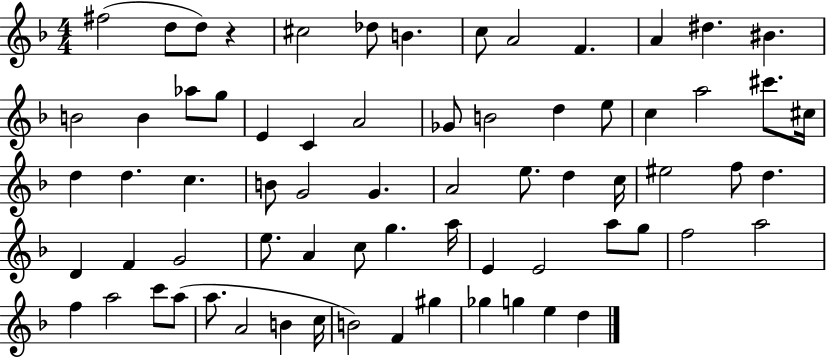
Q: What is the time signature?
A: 4/4